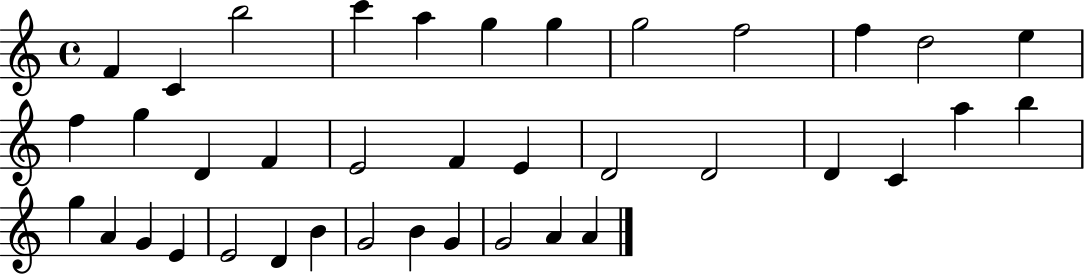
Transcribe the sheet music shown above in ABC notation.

X:1
T:
M:C
L:1/8
K:C
F2 C2 b4 | c'2 a2 g2 g2 | g4 f4 | f2 d4 e2 |
f2 g2 D2 F2 | E4 F2 E2 | D4 D4 | D2 C2 a2 b2 |
g2 A2 G2 E2 | E4 D2 B2 | G4 B2 G2 | G4 A2 A2 |]